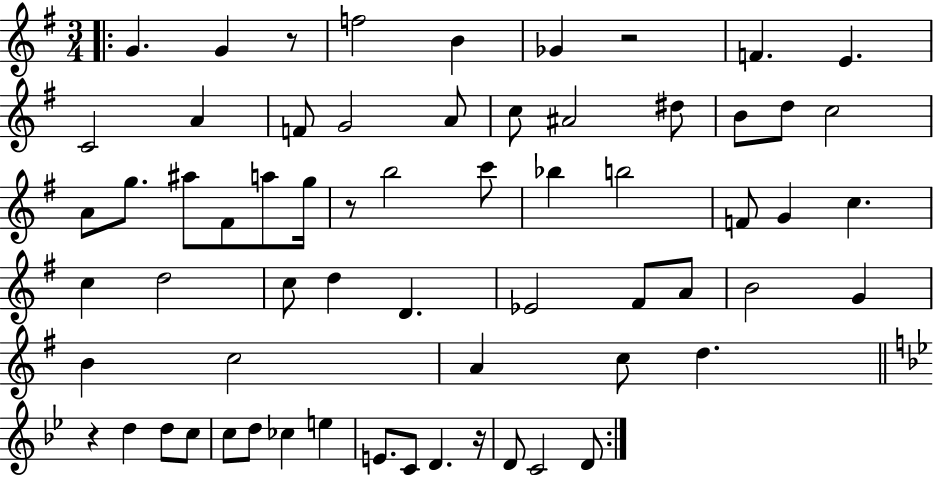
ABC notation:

X:1
T:
M:3/4
L:1/8
K:G
|: G3 G2 z | =f4 B2 | _G2 z4 | =F3 E3 |
C4 A2 | =F G4 A | c ^A4 ^d | B d c4 |
A g3/2 ^a F =a g/2 | z b4 c' | _b2 =b4 | =F G2 c3 |
c2 d4 | c d2 D3 | _E4 F A | B4 G2 |
B2 c4 | A2 c d3 ||
K:Bb
z2 d2 d c | c d _c2 =e2 | =E3/2 C D3 z/2 | D C4 D :|